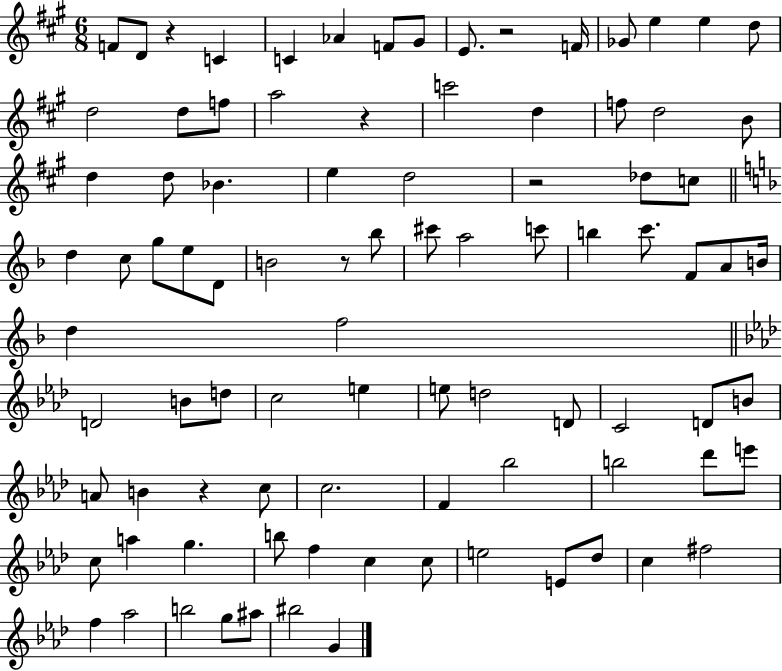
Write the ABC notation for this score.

X:1
T:
M:6/8
L:1/8
K:A
=F D z2 =C2 | =C2 _A2 =F G | E3/2 z4 =F/2 | _G e2 e2 d |
d4 d =f | a4 z2 | =c'4 d2 | =f d4 B |
d2 d _B3 | e2 d4 | z4 _d =c ||
K:Dm
d2 c g e D | =B4 z _b | ^c' a4 =c' | =b2 c'3/2 F A =B/2 |
d2 f4 ||
K:Ab
=D4 =B =d | c4 =e2 | =e =d4 =D | C4 =D =B |
=A =B2 z2 c | c6 | F2 b4 | =b4 d' =e' |
c =a2 g3 | =b f2 c2 c | =e4 =E d | c2 ^f4 |
f2 a4 | =b4 g ^a | ^b4 G2 |]